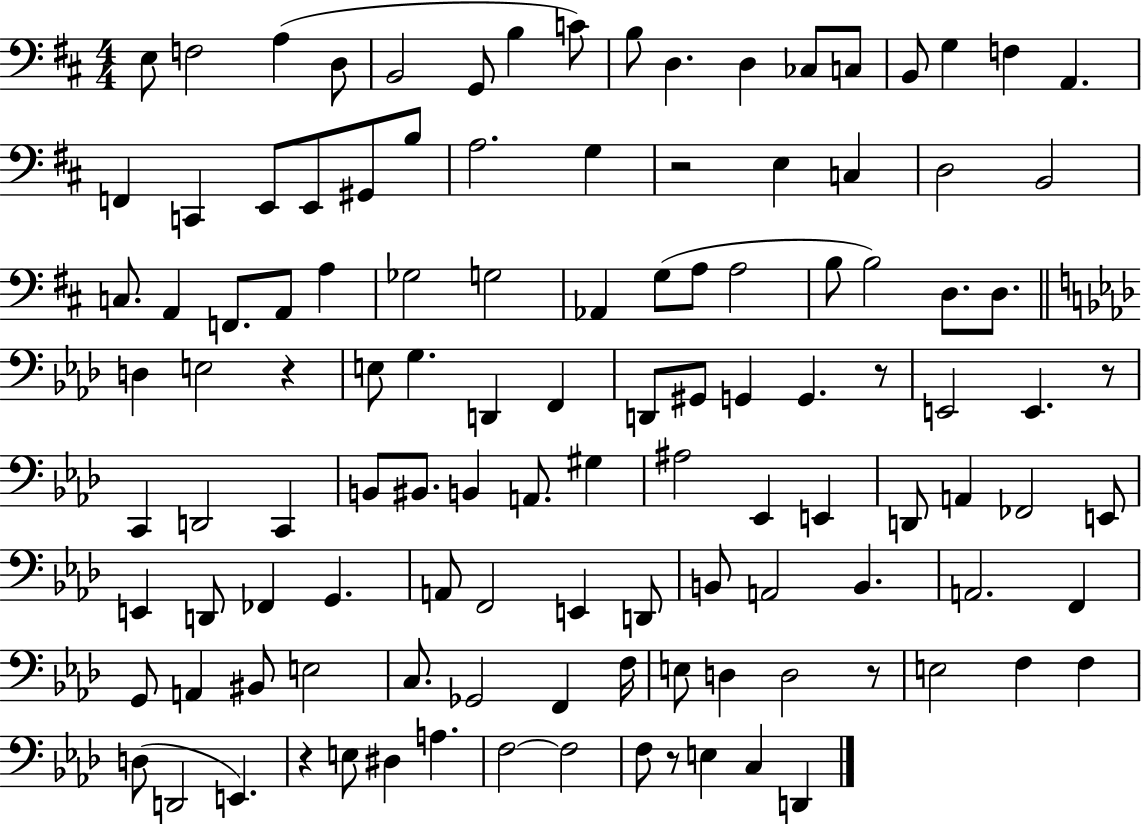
{
  \clef bass
  \numericTimeSignature
  \time 4/4
  \key d \major
  e8 f2 a4( d8 | b,2 g,8 b4 c'8) | b8 d4. d4 ces8 c8 | b,8 g4 f4 a,4. | \break f,4 c,4 e,8 e,8 gis,8 b8 | a2. g4 | r2 e4 c4 | d2 b,2 | \break c8. a,4 f,8. a,8 a4 | ges2 g2 | aes,4 g8( a8 a2 | b8 b2) d8. d8. | \break \bar "||" \break \key f \minor d4 e2 r4 | e8 g4. d,4 f,4 | d,8 gis,8 g,4 g,4. r8 | e,2 e,4. r8 | \break c,4 d,2 c,4 | b,8 bis,8. b,4 a,8. gis4 | ais2 ees,4 e,4 | d,8 a,4 fes,2 e,8 | \break e,4 d,8 fes,4 g,4. | a,8 f,2 e,4 d,8 | b,8 a,2 b,4. | a,2. f,4 | \break g,8 a,4 bis,8 e2 | c8. ges,2 f,4 f16 | e8 d4 d2 r8 | e2 f4 f4 | \break d8( d,2 e,4.) | r4 e8 dis4 a4. | f2~ f2 | f8 r8 e4 c4 d,4 | \break \bar "|."
}